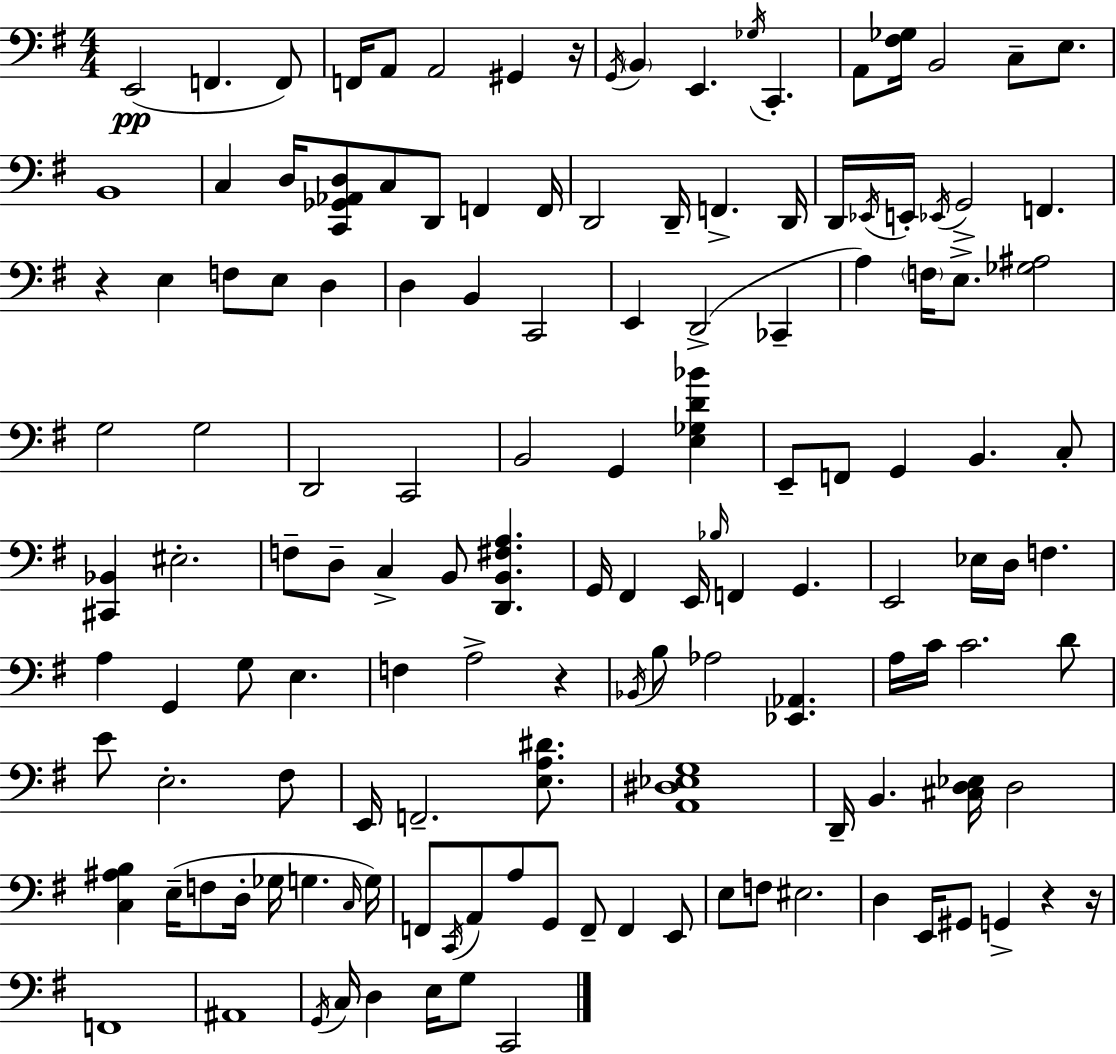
E2/h F2/q. F2/e F2/s A2/e A2/h G#2/q R/s {G2/s} B2/q E2/q. {Gb3/s} C2/q. A2/e [F#3,Gb3]/s B2/h C3/e E3/e. B2/w C3/q D3/s [C2,Gb2,Ab2,D3]/e C3/e D2/e F2/q F2/s D2/h D2/s F2/q. D2/s D2/s {Eb2/s} E2/s {Eb2/s} G2/h F2/q. R/q E3/q F3/e E3/e D3/q D3/q B2/q C2/h E2/q D2/h Cb2/q A3/q F3/s E3/e. [Gb3,A#3]/h G3/h G3/h D2/h C2/h B2/h G2/q [E3,Gb3,D4,Bb4]/q E2/e F2/e G2/q B2/q. C3/e [C#2,Bb2]/q E#3/h. F3/e D3/e C3/q B2/e [D2,B2,F#3,A3]/q. G2/s F#2/q E2/s {Bb3/s} F2/q G2/q. E2/h Eb3/s D3/s F3/q. A3/q G2/q G3/e E3/q. F3/q A3/h R/q {Bb2/s} B3/e Ab3/h [Eb2,Ab2]/q. A3/s C4/s C4/h. D4/e E4/e E3/h. F#3/e E2/s F2/h. [E3,A3,D#4]/e. [A2,D#3,Eb3,G3]/w D2/s B2/q. [C#3,D3,Eb3]/s D3/h [C3,A#3,B3]/q E3/s F3/e D3/s Gb3/s G3/q. {C3/s} G3/s F2/e {C2/s} A2/e A3/e G2/e F2/e F2/q E2/e E3/e F3/e E#3/h. D3/q E2/s G#2/e G2/q R/q R/s F2/w A#2/w {G2/s} C3/s D3/q E3/s G3/e C2/h